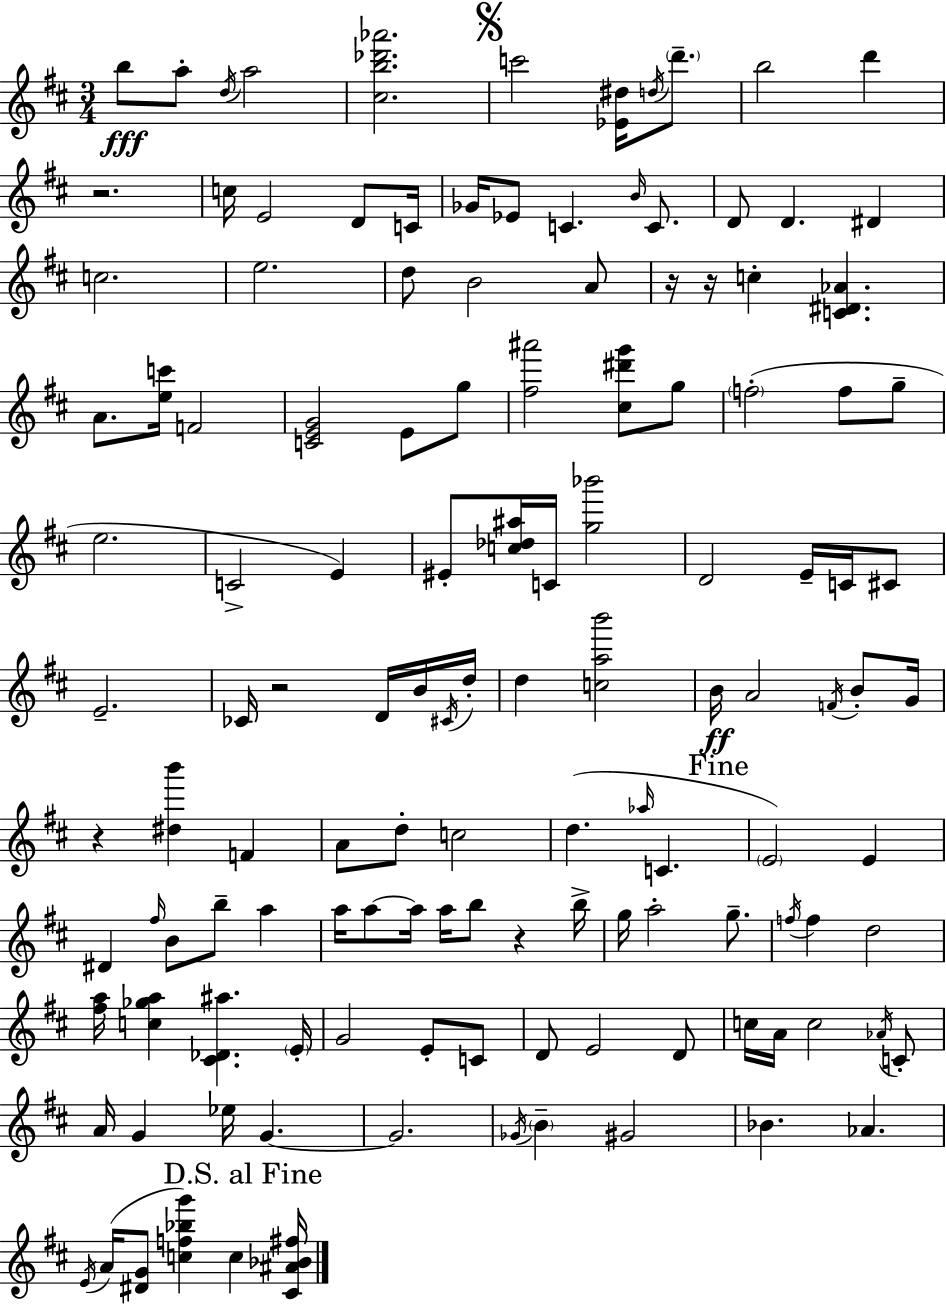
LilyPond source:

{
  \clef treble
  \numericTimeSignature
  \time 3/4
  \key d \major
  b''8\fff a''8-. \acciaccatura { d''16 } a''2 | <cis'' b'' des''' aes'''>2. | \mark \markup { \musicglyph "scripts.segno" } c'''2 <ees' dis''>16 \acciaccatura { d''16 } \parenthesize d'''8.-- | b''2 d'''4 | \break r2. | c''16 e'2 d'8 c'16 | ges'16 ees'8 c'4. \grace { b'16 } c'8. | d'8 d'4. dis'4 | \break c''2. | e''2. | d''8 b'2 a'8 | r16 r16 c''4-. <c' dis' aes'>4. | \break a'8. <e'' c'''>16 f'2 | <c' e' g'>2 e'8 g''8 | <fis'' ais'''>2 <cis'' dis''' g'''>8 g''8 | \parenthesize f''2-.( f''8 g''8-- | \break e''2. | c'2-> e'4) | eis'8-. <c'' des'' ais''>16 c'16 <g'' bes'''>2 | d'2 e'16-- c'16 cis'8 | \break e'2.-- | ces'16 r2 d'16 b'16 \acciaccatura { cis'16 } d''16-. | d''4 <c'' a'' b'''>2 | b'16\ff a'2 \acciaccatura { f'16 } b'8-. g'16 | \break r4 <dis'' b'''>4 f'4 | a'8 d''8-. c''2 | d''4.( \grace { aes''16 } c'4. | \once \override Score.RehearsalMark.break-visibility = #begin-of-line-invisible \once \override Score.RehearsalMark.self-alignment-X = #RIGHT \mark "Fine" \parenthesize e'2) e'4 | \break dis'4 \grace { fis''16 } b'8 b''8-- a''4 | a''16 a''8~ a''16 a''16 b''8 r4 b''16-> | g''16 a''2-. g''8.-- | \acciaccatura { f''16 } f''4 d''2 | \break <fis'' a''>16 <c'' ges'' a''>4 <cis' des' ais''>4. \parenthesize e'16-. | g'2 e'8-. c'8 | d'8 e'2 d'8 | c''16 a'16 c''2 \acciaccatura { aes'16 } c'8-. | \break a'16 g'4 ees''16 g'4.~ | g'2. | \acciaccatura { ges'16 } \parenthesize b'4-- gis'2 | bes'4. aes'4. | \break \acciaccatura { e'16 } a'16( <dis' g'>8 <c'' f'' bes'' g'''>4) c''4 <cis' ais' bes' fis''>16 | \once \override Score.RehearsalMark.break-visibility = #begin-of-line-invisible \once \override Score.RehearsalMark.self-alignment-X = #RIGHT \mark "D.S. al Fine" \bar "|."
}